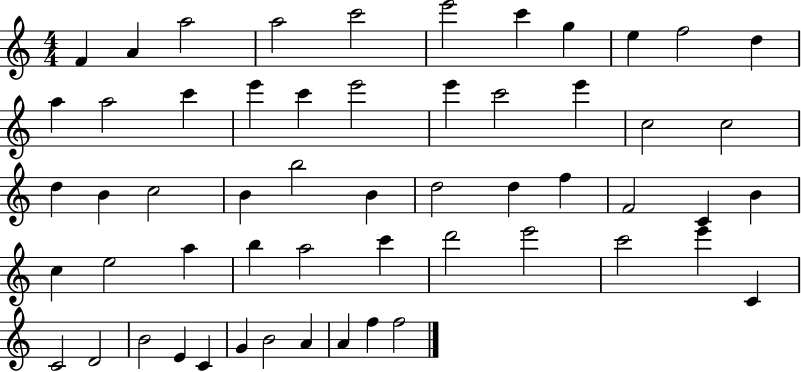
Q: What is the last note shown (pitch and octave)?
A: F5